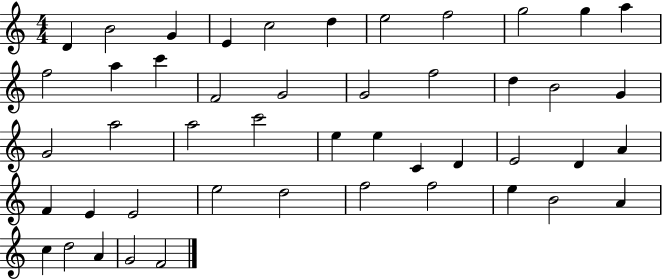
D4/q B4/h G4/q E4/q C5/h D5/q E5/h F5/h G5/h G5/q A5/q F5/h A5/q C6/q F4/h G4/h G4/h F5/h D5/q B4/h G4/q G4/h A5/h A5/h C6/h E5/q E5/q C4/q D4/q E4/h D4/q A4/q F4/q E4/q E4/h E5/h D5/h F5/h F5/h E5/q B4/h A4/q C5/q D5/h A4/q G4/h F4/h